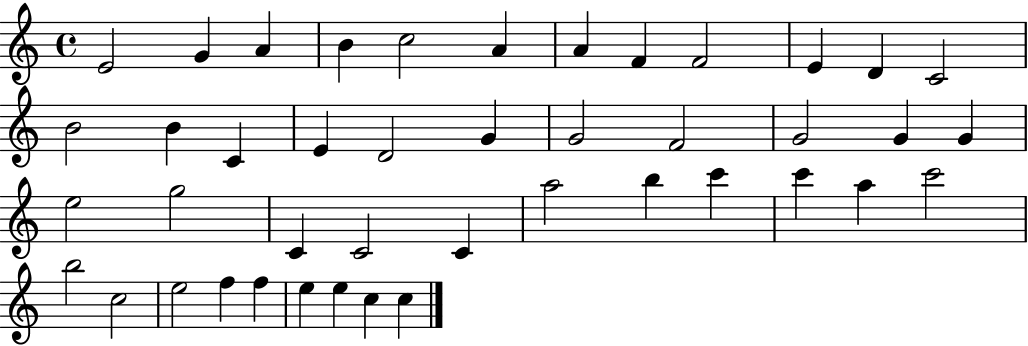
{
  \clef treble
  \time 4/4
  \defaultTimeSignature
  \key c \major
  e'2 g'4 a'4 | b'4 c''2 a'4 | a'4 f'4 f'2 | e'4 d'4 c'2 | \break b'2 b'4 c'4 | e'4 d'2 g'4 | g'2 f'2 | g'2 g'4 g'4 | \break e''2 g''2 | c'4 c'2 c'4 | a''2 b''4 c'''4 | c'''4 a''4 c'''2 | \break b''2 c''2 | e''2 f''4 f''4 | e''4 e''4 c''4 c''4 | \bar "|."
}